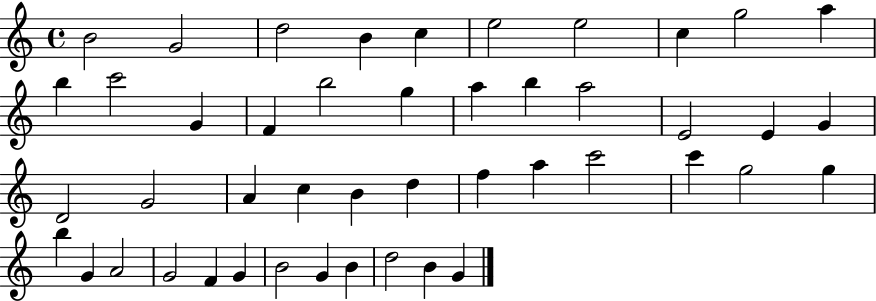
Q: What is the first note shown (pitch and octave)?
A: B4